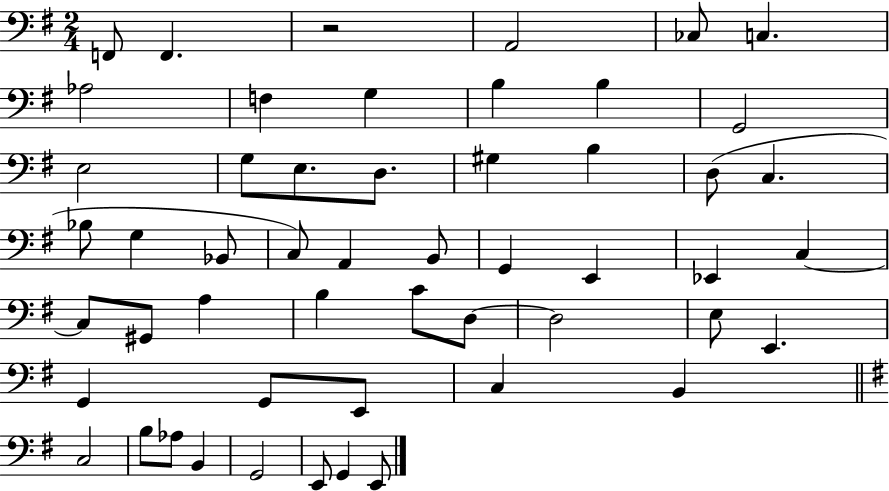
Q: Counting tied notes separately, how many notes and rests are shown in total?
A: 52